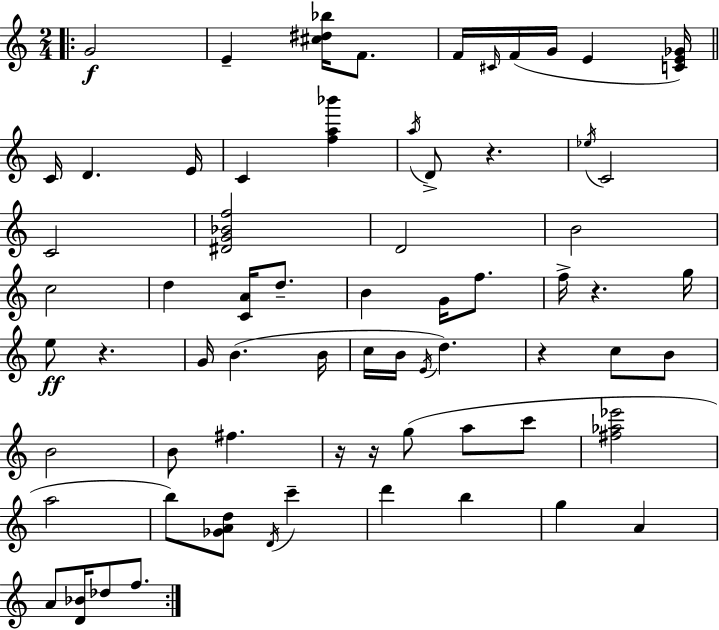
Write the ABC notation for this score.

X:1
T:
M:2/4
L:1/8
K:C
|: !f!G4 | !tenuto!E2 [^c^d_b]/2 F3/2 | F/2 {^C/2} (F/2 G/2 E2 [=CE_G]/2) ||
K:C
C/2 D3 E/2 | C2 [fa_b']2 | {/a/2} !accent!D z3 | {/_e/2} C4 |
C4 | [^DG_Bf]4 | D4 | B4 |
c4 | d2 [CA]/2 !tenuto!d3/2 | B2 G/2 f3/2 | !accent!f/2 z3 g/2 |
!ff!e z3 | G/2 (B3 B/2 | c/2 B/2 {/E/2} d3) | z2 c B |
B4 | B ^f3 | z/2 z/2 (g a c' | [^f_a_e']4 |
a4 | b) [_GAd] {/D/2} !tenuto!c'2 | d'2 b2 | g2 A2 |
A [D_B]/2 _d f3/2 :|